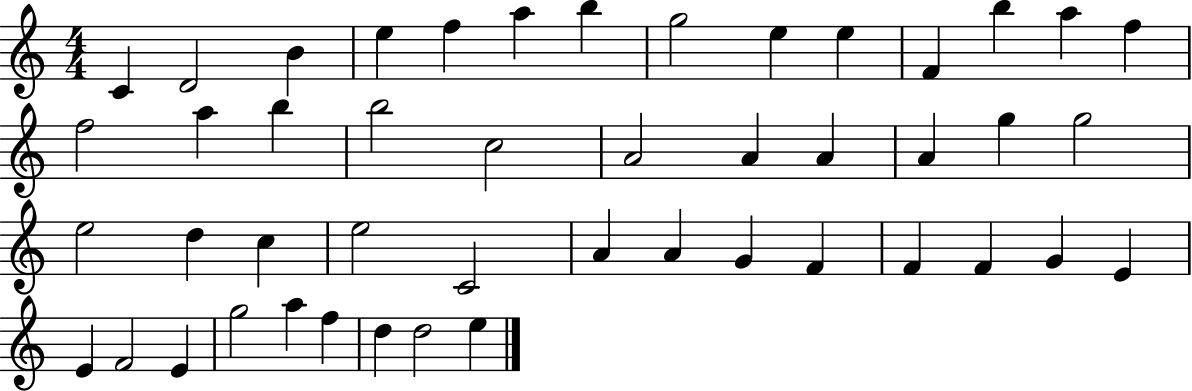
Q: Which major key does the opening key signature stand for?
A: C major